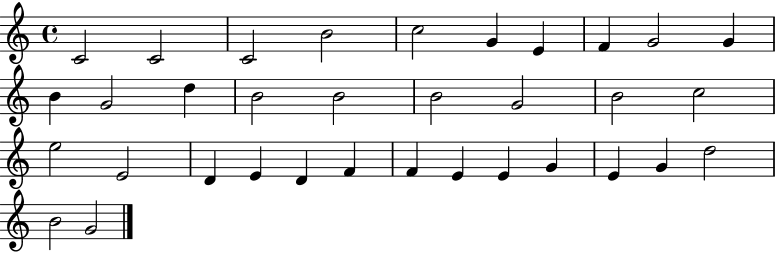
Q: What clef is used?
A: treble